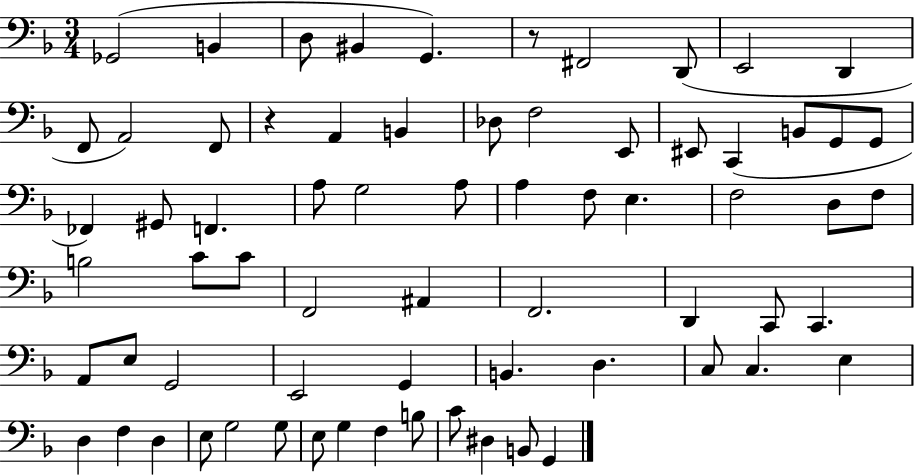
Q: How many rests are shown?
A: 2